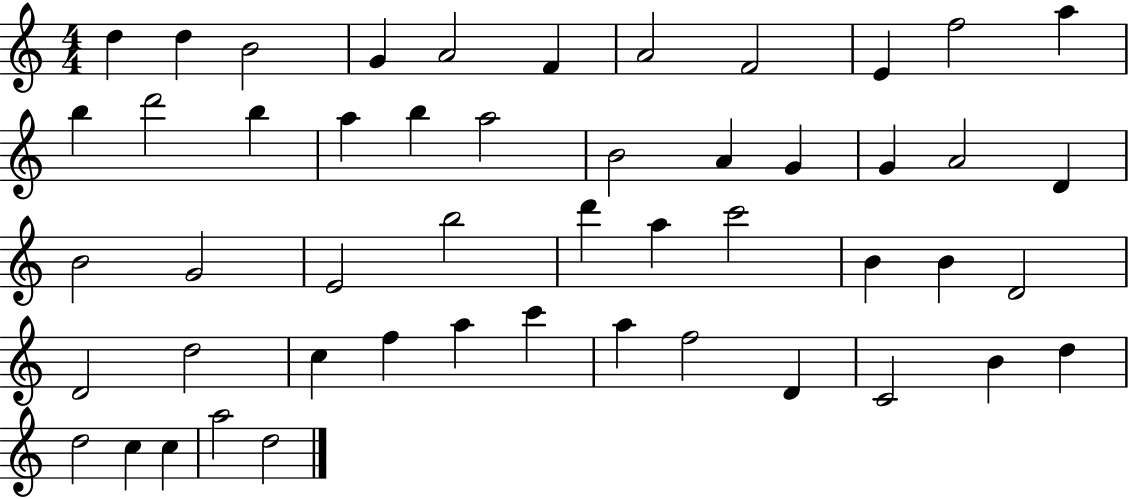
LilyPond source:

{
  \clef treble
  \numericTimeSignature
  \time 4/4
  \key c \major
  d''4 d''4 b'2 | g'4 a'2 f'4 | a'2 f'2 | e'4 f''2 a''4 | \break b''4 d'''2 b''4 | a''4 b''4 a''2 | b'2 a'4 g'4 | g'4 a'2 d'4 | \break b'2 g'2 | e'2 b''2 | d'''4 a''4 c'''2 | b'4 b'4 d'2 | \break d'2 d''2 | c''4 f''4 a''4 c'''4 | a''4 f''2 d'4 | c'2 b'4 d''4 | \break d''2 c''4 c''4 | a''2 d''2 | \bar "|."
}